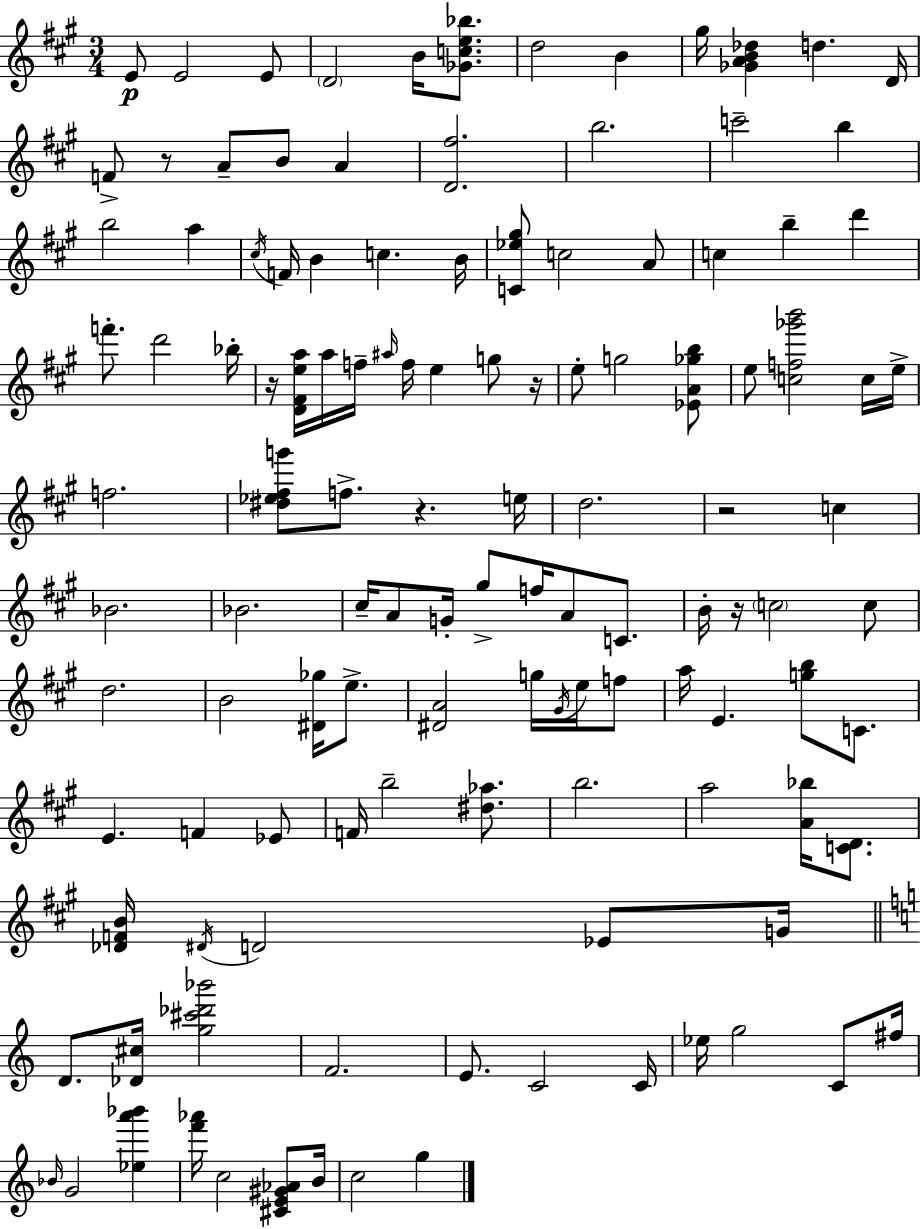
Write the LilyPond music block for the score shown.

{
  \clef treble
  \numericTimeSignature
  \time 3/4
  \key a \major
  e'8\p e'2 e'8 | \parenthesize d'2 b'16 <ges' c'' e'' bes''>8. | d''2 b'4 | gis''16 <ges' a' b' des''>4 d''4. d'16 | \break f'8-> r8 a'8-- b'8 a'4 | <d' fis''>2. | b''2. | c'''2-- b''4 | \break b''2 a''4 | \acciaccatura { cis''16 } f'16 b'4 c''4. b'16 | <c' ees'' gis''>8 c''2 a'8 | c''4 b''4-- d'''4 | \break f'''8.-. d'''2 bes''16-. | r16 <d' fis' e'' a''>16 a''16 f''16-- \grace { ais''16 } f''16 e''4 g''8 r16 | e''8-. g''2 <ees' a' ges'' b''>8 | e''8 <c'' f'' ges''' b'''>2 c''16 e''16-> | \break f''2. | <dis'' ees'' fis'' g'''>8 f''8.-> r4. e''16 | d''2. | r2 c''4 | \break bes'2. | bes'2. | cis''16-- a'8 g'16-. gis''8-> f''16 a'8 c'8. | b'16-. r16 \parenthesize c''2 c''8 | \break d''2. | b'2 <dis' ges''>16 e''8.-> | <dis' a'>2 g''16 \acciaccatura { gis'16 } e''16 f''8 | a''16 e'4. <g'' b''>8 c'8. | \break e'4. f'4 ees'8 | f'16 b''2-- <dis'' aes''>8. | b''2. | a''2 <a' bes''>16 <c' d'>8. | \break <des' f' b'>16 \acciaccatura { dis'16 } d'2 ees'8 g'16 | \bar "||" \break \key c \major d'8. <des' cis''>16 <g'' cis''' des''' bes'''>2 | f'2. | e'8. c'2 c'16 | ees''16 g''2 c'8 fis''16 | \break \grace { bes'16 } g'2 <ees'' a''' bes'''>4 | <f''' aes'''>16 c''2 <cis' e' gis' aes'>8 b'16 | c''2 g''4 | \bar "|."
}